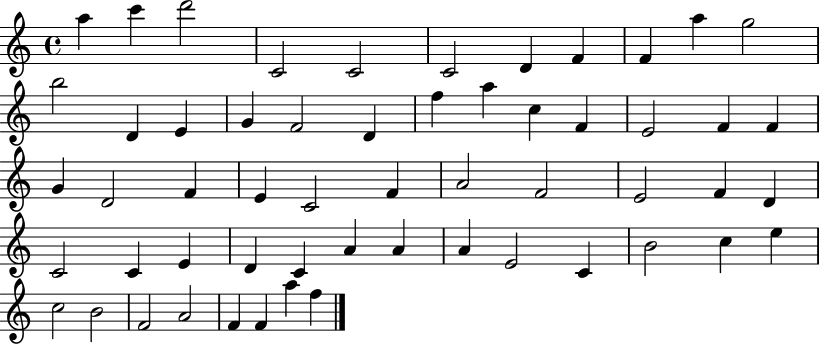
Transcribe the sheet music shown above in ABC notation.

X:1
T:
M:C
L:1/8
K:C
a2 c'2 d'4 | C4 C4 | C4 D2 F2 | F2 a2 g4 |
b4 D2 E2 | G2 F4 D2 | f2 a2 c2 F2 | E4 F2 F2 |
G2 D4 F2 | E2 C4 F2 | A4 F4 | E4 F2 D2 |
C4 C2 E2 | D2 C2 A2 A2 | A2 E4 C2 | B4 c2 e2 |
c4 B4 | F4 A4 | F2 F2 a2 f2 |]